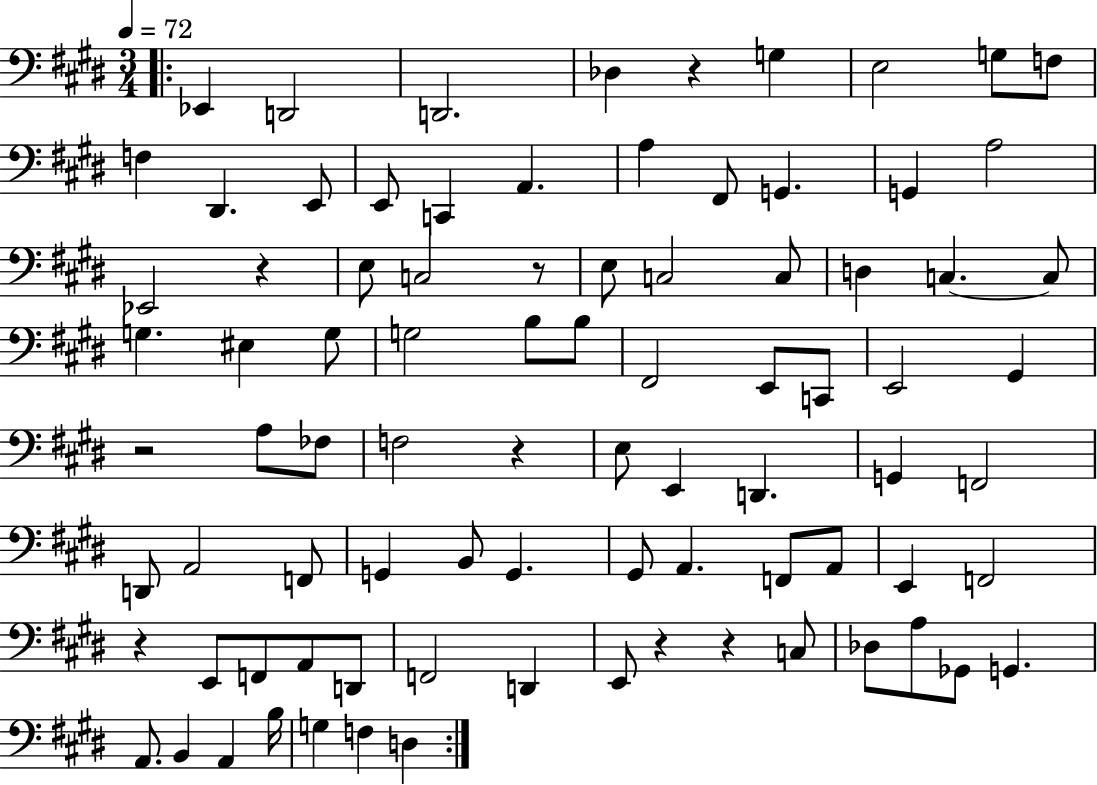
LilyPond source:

{
  \clef bass
  \numericTimeSignature
  \time 3/4
  \key e \major
  \tempo 4 = 72
  \repeat volta 2 { \bar ".|:" ees,4 d,2 | d,2. | des4 r4 g4 | e2 g8 f8 | \break f4 dis,4. e,8 | e,8 c,4 a,4. | a4 fis,8 g,4. | g,4 a2 | \break ees,2 r4 | e8 c2 r8 | e8 c2 c8 | d4 c4.~ c8 | \break g4. eis4 g8 | g2 b8 b8 | fis,2 e,8 c,8 | e,2 gis,4 | \break r2 a8 fes8 | f2 r4 | e8 e,4 d,4. | g,4 f,2 | \break d,8 a,2 f,8 | g,4 b,8 g,4. | gis,8 a,4. f,8 a,8 | e,4 f,2 | \break r4 e,8 f,8 a,8 d,8 | f,2 d,4 | e,8 r4 r4 c8 | des8 a8 ges,8 g,4. | \break a,8. b,4 a,4 b16 | g4 f4 d4 | }
}